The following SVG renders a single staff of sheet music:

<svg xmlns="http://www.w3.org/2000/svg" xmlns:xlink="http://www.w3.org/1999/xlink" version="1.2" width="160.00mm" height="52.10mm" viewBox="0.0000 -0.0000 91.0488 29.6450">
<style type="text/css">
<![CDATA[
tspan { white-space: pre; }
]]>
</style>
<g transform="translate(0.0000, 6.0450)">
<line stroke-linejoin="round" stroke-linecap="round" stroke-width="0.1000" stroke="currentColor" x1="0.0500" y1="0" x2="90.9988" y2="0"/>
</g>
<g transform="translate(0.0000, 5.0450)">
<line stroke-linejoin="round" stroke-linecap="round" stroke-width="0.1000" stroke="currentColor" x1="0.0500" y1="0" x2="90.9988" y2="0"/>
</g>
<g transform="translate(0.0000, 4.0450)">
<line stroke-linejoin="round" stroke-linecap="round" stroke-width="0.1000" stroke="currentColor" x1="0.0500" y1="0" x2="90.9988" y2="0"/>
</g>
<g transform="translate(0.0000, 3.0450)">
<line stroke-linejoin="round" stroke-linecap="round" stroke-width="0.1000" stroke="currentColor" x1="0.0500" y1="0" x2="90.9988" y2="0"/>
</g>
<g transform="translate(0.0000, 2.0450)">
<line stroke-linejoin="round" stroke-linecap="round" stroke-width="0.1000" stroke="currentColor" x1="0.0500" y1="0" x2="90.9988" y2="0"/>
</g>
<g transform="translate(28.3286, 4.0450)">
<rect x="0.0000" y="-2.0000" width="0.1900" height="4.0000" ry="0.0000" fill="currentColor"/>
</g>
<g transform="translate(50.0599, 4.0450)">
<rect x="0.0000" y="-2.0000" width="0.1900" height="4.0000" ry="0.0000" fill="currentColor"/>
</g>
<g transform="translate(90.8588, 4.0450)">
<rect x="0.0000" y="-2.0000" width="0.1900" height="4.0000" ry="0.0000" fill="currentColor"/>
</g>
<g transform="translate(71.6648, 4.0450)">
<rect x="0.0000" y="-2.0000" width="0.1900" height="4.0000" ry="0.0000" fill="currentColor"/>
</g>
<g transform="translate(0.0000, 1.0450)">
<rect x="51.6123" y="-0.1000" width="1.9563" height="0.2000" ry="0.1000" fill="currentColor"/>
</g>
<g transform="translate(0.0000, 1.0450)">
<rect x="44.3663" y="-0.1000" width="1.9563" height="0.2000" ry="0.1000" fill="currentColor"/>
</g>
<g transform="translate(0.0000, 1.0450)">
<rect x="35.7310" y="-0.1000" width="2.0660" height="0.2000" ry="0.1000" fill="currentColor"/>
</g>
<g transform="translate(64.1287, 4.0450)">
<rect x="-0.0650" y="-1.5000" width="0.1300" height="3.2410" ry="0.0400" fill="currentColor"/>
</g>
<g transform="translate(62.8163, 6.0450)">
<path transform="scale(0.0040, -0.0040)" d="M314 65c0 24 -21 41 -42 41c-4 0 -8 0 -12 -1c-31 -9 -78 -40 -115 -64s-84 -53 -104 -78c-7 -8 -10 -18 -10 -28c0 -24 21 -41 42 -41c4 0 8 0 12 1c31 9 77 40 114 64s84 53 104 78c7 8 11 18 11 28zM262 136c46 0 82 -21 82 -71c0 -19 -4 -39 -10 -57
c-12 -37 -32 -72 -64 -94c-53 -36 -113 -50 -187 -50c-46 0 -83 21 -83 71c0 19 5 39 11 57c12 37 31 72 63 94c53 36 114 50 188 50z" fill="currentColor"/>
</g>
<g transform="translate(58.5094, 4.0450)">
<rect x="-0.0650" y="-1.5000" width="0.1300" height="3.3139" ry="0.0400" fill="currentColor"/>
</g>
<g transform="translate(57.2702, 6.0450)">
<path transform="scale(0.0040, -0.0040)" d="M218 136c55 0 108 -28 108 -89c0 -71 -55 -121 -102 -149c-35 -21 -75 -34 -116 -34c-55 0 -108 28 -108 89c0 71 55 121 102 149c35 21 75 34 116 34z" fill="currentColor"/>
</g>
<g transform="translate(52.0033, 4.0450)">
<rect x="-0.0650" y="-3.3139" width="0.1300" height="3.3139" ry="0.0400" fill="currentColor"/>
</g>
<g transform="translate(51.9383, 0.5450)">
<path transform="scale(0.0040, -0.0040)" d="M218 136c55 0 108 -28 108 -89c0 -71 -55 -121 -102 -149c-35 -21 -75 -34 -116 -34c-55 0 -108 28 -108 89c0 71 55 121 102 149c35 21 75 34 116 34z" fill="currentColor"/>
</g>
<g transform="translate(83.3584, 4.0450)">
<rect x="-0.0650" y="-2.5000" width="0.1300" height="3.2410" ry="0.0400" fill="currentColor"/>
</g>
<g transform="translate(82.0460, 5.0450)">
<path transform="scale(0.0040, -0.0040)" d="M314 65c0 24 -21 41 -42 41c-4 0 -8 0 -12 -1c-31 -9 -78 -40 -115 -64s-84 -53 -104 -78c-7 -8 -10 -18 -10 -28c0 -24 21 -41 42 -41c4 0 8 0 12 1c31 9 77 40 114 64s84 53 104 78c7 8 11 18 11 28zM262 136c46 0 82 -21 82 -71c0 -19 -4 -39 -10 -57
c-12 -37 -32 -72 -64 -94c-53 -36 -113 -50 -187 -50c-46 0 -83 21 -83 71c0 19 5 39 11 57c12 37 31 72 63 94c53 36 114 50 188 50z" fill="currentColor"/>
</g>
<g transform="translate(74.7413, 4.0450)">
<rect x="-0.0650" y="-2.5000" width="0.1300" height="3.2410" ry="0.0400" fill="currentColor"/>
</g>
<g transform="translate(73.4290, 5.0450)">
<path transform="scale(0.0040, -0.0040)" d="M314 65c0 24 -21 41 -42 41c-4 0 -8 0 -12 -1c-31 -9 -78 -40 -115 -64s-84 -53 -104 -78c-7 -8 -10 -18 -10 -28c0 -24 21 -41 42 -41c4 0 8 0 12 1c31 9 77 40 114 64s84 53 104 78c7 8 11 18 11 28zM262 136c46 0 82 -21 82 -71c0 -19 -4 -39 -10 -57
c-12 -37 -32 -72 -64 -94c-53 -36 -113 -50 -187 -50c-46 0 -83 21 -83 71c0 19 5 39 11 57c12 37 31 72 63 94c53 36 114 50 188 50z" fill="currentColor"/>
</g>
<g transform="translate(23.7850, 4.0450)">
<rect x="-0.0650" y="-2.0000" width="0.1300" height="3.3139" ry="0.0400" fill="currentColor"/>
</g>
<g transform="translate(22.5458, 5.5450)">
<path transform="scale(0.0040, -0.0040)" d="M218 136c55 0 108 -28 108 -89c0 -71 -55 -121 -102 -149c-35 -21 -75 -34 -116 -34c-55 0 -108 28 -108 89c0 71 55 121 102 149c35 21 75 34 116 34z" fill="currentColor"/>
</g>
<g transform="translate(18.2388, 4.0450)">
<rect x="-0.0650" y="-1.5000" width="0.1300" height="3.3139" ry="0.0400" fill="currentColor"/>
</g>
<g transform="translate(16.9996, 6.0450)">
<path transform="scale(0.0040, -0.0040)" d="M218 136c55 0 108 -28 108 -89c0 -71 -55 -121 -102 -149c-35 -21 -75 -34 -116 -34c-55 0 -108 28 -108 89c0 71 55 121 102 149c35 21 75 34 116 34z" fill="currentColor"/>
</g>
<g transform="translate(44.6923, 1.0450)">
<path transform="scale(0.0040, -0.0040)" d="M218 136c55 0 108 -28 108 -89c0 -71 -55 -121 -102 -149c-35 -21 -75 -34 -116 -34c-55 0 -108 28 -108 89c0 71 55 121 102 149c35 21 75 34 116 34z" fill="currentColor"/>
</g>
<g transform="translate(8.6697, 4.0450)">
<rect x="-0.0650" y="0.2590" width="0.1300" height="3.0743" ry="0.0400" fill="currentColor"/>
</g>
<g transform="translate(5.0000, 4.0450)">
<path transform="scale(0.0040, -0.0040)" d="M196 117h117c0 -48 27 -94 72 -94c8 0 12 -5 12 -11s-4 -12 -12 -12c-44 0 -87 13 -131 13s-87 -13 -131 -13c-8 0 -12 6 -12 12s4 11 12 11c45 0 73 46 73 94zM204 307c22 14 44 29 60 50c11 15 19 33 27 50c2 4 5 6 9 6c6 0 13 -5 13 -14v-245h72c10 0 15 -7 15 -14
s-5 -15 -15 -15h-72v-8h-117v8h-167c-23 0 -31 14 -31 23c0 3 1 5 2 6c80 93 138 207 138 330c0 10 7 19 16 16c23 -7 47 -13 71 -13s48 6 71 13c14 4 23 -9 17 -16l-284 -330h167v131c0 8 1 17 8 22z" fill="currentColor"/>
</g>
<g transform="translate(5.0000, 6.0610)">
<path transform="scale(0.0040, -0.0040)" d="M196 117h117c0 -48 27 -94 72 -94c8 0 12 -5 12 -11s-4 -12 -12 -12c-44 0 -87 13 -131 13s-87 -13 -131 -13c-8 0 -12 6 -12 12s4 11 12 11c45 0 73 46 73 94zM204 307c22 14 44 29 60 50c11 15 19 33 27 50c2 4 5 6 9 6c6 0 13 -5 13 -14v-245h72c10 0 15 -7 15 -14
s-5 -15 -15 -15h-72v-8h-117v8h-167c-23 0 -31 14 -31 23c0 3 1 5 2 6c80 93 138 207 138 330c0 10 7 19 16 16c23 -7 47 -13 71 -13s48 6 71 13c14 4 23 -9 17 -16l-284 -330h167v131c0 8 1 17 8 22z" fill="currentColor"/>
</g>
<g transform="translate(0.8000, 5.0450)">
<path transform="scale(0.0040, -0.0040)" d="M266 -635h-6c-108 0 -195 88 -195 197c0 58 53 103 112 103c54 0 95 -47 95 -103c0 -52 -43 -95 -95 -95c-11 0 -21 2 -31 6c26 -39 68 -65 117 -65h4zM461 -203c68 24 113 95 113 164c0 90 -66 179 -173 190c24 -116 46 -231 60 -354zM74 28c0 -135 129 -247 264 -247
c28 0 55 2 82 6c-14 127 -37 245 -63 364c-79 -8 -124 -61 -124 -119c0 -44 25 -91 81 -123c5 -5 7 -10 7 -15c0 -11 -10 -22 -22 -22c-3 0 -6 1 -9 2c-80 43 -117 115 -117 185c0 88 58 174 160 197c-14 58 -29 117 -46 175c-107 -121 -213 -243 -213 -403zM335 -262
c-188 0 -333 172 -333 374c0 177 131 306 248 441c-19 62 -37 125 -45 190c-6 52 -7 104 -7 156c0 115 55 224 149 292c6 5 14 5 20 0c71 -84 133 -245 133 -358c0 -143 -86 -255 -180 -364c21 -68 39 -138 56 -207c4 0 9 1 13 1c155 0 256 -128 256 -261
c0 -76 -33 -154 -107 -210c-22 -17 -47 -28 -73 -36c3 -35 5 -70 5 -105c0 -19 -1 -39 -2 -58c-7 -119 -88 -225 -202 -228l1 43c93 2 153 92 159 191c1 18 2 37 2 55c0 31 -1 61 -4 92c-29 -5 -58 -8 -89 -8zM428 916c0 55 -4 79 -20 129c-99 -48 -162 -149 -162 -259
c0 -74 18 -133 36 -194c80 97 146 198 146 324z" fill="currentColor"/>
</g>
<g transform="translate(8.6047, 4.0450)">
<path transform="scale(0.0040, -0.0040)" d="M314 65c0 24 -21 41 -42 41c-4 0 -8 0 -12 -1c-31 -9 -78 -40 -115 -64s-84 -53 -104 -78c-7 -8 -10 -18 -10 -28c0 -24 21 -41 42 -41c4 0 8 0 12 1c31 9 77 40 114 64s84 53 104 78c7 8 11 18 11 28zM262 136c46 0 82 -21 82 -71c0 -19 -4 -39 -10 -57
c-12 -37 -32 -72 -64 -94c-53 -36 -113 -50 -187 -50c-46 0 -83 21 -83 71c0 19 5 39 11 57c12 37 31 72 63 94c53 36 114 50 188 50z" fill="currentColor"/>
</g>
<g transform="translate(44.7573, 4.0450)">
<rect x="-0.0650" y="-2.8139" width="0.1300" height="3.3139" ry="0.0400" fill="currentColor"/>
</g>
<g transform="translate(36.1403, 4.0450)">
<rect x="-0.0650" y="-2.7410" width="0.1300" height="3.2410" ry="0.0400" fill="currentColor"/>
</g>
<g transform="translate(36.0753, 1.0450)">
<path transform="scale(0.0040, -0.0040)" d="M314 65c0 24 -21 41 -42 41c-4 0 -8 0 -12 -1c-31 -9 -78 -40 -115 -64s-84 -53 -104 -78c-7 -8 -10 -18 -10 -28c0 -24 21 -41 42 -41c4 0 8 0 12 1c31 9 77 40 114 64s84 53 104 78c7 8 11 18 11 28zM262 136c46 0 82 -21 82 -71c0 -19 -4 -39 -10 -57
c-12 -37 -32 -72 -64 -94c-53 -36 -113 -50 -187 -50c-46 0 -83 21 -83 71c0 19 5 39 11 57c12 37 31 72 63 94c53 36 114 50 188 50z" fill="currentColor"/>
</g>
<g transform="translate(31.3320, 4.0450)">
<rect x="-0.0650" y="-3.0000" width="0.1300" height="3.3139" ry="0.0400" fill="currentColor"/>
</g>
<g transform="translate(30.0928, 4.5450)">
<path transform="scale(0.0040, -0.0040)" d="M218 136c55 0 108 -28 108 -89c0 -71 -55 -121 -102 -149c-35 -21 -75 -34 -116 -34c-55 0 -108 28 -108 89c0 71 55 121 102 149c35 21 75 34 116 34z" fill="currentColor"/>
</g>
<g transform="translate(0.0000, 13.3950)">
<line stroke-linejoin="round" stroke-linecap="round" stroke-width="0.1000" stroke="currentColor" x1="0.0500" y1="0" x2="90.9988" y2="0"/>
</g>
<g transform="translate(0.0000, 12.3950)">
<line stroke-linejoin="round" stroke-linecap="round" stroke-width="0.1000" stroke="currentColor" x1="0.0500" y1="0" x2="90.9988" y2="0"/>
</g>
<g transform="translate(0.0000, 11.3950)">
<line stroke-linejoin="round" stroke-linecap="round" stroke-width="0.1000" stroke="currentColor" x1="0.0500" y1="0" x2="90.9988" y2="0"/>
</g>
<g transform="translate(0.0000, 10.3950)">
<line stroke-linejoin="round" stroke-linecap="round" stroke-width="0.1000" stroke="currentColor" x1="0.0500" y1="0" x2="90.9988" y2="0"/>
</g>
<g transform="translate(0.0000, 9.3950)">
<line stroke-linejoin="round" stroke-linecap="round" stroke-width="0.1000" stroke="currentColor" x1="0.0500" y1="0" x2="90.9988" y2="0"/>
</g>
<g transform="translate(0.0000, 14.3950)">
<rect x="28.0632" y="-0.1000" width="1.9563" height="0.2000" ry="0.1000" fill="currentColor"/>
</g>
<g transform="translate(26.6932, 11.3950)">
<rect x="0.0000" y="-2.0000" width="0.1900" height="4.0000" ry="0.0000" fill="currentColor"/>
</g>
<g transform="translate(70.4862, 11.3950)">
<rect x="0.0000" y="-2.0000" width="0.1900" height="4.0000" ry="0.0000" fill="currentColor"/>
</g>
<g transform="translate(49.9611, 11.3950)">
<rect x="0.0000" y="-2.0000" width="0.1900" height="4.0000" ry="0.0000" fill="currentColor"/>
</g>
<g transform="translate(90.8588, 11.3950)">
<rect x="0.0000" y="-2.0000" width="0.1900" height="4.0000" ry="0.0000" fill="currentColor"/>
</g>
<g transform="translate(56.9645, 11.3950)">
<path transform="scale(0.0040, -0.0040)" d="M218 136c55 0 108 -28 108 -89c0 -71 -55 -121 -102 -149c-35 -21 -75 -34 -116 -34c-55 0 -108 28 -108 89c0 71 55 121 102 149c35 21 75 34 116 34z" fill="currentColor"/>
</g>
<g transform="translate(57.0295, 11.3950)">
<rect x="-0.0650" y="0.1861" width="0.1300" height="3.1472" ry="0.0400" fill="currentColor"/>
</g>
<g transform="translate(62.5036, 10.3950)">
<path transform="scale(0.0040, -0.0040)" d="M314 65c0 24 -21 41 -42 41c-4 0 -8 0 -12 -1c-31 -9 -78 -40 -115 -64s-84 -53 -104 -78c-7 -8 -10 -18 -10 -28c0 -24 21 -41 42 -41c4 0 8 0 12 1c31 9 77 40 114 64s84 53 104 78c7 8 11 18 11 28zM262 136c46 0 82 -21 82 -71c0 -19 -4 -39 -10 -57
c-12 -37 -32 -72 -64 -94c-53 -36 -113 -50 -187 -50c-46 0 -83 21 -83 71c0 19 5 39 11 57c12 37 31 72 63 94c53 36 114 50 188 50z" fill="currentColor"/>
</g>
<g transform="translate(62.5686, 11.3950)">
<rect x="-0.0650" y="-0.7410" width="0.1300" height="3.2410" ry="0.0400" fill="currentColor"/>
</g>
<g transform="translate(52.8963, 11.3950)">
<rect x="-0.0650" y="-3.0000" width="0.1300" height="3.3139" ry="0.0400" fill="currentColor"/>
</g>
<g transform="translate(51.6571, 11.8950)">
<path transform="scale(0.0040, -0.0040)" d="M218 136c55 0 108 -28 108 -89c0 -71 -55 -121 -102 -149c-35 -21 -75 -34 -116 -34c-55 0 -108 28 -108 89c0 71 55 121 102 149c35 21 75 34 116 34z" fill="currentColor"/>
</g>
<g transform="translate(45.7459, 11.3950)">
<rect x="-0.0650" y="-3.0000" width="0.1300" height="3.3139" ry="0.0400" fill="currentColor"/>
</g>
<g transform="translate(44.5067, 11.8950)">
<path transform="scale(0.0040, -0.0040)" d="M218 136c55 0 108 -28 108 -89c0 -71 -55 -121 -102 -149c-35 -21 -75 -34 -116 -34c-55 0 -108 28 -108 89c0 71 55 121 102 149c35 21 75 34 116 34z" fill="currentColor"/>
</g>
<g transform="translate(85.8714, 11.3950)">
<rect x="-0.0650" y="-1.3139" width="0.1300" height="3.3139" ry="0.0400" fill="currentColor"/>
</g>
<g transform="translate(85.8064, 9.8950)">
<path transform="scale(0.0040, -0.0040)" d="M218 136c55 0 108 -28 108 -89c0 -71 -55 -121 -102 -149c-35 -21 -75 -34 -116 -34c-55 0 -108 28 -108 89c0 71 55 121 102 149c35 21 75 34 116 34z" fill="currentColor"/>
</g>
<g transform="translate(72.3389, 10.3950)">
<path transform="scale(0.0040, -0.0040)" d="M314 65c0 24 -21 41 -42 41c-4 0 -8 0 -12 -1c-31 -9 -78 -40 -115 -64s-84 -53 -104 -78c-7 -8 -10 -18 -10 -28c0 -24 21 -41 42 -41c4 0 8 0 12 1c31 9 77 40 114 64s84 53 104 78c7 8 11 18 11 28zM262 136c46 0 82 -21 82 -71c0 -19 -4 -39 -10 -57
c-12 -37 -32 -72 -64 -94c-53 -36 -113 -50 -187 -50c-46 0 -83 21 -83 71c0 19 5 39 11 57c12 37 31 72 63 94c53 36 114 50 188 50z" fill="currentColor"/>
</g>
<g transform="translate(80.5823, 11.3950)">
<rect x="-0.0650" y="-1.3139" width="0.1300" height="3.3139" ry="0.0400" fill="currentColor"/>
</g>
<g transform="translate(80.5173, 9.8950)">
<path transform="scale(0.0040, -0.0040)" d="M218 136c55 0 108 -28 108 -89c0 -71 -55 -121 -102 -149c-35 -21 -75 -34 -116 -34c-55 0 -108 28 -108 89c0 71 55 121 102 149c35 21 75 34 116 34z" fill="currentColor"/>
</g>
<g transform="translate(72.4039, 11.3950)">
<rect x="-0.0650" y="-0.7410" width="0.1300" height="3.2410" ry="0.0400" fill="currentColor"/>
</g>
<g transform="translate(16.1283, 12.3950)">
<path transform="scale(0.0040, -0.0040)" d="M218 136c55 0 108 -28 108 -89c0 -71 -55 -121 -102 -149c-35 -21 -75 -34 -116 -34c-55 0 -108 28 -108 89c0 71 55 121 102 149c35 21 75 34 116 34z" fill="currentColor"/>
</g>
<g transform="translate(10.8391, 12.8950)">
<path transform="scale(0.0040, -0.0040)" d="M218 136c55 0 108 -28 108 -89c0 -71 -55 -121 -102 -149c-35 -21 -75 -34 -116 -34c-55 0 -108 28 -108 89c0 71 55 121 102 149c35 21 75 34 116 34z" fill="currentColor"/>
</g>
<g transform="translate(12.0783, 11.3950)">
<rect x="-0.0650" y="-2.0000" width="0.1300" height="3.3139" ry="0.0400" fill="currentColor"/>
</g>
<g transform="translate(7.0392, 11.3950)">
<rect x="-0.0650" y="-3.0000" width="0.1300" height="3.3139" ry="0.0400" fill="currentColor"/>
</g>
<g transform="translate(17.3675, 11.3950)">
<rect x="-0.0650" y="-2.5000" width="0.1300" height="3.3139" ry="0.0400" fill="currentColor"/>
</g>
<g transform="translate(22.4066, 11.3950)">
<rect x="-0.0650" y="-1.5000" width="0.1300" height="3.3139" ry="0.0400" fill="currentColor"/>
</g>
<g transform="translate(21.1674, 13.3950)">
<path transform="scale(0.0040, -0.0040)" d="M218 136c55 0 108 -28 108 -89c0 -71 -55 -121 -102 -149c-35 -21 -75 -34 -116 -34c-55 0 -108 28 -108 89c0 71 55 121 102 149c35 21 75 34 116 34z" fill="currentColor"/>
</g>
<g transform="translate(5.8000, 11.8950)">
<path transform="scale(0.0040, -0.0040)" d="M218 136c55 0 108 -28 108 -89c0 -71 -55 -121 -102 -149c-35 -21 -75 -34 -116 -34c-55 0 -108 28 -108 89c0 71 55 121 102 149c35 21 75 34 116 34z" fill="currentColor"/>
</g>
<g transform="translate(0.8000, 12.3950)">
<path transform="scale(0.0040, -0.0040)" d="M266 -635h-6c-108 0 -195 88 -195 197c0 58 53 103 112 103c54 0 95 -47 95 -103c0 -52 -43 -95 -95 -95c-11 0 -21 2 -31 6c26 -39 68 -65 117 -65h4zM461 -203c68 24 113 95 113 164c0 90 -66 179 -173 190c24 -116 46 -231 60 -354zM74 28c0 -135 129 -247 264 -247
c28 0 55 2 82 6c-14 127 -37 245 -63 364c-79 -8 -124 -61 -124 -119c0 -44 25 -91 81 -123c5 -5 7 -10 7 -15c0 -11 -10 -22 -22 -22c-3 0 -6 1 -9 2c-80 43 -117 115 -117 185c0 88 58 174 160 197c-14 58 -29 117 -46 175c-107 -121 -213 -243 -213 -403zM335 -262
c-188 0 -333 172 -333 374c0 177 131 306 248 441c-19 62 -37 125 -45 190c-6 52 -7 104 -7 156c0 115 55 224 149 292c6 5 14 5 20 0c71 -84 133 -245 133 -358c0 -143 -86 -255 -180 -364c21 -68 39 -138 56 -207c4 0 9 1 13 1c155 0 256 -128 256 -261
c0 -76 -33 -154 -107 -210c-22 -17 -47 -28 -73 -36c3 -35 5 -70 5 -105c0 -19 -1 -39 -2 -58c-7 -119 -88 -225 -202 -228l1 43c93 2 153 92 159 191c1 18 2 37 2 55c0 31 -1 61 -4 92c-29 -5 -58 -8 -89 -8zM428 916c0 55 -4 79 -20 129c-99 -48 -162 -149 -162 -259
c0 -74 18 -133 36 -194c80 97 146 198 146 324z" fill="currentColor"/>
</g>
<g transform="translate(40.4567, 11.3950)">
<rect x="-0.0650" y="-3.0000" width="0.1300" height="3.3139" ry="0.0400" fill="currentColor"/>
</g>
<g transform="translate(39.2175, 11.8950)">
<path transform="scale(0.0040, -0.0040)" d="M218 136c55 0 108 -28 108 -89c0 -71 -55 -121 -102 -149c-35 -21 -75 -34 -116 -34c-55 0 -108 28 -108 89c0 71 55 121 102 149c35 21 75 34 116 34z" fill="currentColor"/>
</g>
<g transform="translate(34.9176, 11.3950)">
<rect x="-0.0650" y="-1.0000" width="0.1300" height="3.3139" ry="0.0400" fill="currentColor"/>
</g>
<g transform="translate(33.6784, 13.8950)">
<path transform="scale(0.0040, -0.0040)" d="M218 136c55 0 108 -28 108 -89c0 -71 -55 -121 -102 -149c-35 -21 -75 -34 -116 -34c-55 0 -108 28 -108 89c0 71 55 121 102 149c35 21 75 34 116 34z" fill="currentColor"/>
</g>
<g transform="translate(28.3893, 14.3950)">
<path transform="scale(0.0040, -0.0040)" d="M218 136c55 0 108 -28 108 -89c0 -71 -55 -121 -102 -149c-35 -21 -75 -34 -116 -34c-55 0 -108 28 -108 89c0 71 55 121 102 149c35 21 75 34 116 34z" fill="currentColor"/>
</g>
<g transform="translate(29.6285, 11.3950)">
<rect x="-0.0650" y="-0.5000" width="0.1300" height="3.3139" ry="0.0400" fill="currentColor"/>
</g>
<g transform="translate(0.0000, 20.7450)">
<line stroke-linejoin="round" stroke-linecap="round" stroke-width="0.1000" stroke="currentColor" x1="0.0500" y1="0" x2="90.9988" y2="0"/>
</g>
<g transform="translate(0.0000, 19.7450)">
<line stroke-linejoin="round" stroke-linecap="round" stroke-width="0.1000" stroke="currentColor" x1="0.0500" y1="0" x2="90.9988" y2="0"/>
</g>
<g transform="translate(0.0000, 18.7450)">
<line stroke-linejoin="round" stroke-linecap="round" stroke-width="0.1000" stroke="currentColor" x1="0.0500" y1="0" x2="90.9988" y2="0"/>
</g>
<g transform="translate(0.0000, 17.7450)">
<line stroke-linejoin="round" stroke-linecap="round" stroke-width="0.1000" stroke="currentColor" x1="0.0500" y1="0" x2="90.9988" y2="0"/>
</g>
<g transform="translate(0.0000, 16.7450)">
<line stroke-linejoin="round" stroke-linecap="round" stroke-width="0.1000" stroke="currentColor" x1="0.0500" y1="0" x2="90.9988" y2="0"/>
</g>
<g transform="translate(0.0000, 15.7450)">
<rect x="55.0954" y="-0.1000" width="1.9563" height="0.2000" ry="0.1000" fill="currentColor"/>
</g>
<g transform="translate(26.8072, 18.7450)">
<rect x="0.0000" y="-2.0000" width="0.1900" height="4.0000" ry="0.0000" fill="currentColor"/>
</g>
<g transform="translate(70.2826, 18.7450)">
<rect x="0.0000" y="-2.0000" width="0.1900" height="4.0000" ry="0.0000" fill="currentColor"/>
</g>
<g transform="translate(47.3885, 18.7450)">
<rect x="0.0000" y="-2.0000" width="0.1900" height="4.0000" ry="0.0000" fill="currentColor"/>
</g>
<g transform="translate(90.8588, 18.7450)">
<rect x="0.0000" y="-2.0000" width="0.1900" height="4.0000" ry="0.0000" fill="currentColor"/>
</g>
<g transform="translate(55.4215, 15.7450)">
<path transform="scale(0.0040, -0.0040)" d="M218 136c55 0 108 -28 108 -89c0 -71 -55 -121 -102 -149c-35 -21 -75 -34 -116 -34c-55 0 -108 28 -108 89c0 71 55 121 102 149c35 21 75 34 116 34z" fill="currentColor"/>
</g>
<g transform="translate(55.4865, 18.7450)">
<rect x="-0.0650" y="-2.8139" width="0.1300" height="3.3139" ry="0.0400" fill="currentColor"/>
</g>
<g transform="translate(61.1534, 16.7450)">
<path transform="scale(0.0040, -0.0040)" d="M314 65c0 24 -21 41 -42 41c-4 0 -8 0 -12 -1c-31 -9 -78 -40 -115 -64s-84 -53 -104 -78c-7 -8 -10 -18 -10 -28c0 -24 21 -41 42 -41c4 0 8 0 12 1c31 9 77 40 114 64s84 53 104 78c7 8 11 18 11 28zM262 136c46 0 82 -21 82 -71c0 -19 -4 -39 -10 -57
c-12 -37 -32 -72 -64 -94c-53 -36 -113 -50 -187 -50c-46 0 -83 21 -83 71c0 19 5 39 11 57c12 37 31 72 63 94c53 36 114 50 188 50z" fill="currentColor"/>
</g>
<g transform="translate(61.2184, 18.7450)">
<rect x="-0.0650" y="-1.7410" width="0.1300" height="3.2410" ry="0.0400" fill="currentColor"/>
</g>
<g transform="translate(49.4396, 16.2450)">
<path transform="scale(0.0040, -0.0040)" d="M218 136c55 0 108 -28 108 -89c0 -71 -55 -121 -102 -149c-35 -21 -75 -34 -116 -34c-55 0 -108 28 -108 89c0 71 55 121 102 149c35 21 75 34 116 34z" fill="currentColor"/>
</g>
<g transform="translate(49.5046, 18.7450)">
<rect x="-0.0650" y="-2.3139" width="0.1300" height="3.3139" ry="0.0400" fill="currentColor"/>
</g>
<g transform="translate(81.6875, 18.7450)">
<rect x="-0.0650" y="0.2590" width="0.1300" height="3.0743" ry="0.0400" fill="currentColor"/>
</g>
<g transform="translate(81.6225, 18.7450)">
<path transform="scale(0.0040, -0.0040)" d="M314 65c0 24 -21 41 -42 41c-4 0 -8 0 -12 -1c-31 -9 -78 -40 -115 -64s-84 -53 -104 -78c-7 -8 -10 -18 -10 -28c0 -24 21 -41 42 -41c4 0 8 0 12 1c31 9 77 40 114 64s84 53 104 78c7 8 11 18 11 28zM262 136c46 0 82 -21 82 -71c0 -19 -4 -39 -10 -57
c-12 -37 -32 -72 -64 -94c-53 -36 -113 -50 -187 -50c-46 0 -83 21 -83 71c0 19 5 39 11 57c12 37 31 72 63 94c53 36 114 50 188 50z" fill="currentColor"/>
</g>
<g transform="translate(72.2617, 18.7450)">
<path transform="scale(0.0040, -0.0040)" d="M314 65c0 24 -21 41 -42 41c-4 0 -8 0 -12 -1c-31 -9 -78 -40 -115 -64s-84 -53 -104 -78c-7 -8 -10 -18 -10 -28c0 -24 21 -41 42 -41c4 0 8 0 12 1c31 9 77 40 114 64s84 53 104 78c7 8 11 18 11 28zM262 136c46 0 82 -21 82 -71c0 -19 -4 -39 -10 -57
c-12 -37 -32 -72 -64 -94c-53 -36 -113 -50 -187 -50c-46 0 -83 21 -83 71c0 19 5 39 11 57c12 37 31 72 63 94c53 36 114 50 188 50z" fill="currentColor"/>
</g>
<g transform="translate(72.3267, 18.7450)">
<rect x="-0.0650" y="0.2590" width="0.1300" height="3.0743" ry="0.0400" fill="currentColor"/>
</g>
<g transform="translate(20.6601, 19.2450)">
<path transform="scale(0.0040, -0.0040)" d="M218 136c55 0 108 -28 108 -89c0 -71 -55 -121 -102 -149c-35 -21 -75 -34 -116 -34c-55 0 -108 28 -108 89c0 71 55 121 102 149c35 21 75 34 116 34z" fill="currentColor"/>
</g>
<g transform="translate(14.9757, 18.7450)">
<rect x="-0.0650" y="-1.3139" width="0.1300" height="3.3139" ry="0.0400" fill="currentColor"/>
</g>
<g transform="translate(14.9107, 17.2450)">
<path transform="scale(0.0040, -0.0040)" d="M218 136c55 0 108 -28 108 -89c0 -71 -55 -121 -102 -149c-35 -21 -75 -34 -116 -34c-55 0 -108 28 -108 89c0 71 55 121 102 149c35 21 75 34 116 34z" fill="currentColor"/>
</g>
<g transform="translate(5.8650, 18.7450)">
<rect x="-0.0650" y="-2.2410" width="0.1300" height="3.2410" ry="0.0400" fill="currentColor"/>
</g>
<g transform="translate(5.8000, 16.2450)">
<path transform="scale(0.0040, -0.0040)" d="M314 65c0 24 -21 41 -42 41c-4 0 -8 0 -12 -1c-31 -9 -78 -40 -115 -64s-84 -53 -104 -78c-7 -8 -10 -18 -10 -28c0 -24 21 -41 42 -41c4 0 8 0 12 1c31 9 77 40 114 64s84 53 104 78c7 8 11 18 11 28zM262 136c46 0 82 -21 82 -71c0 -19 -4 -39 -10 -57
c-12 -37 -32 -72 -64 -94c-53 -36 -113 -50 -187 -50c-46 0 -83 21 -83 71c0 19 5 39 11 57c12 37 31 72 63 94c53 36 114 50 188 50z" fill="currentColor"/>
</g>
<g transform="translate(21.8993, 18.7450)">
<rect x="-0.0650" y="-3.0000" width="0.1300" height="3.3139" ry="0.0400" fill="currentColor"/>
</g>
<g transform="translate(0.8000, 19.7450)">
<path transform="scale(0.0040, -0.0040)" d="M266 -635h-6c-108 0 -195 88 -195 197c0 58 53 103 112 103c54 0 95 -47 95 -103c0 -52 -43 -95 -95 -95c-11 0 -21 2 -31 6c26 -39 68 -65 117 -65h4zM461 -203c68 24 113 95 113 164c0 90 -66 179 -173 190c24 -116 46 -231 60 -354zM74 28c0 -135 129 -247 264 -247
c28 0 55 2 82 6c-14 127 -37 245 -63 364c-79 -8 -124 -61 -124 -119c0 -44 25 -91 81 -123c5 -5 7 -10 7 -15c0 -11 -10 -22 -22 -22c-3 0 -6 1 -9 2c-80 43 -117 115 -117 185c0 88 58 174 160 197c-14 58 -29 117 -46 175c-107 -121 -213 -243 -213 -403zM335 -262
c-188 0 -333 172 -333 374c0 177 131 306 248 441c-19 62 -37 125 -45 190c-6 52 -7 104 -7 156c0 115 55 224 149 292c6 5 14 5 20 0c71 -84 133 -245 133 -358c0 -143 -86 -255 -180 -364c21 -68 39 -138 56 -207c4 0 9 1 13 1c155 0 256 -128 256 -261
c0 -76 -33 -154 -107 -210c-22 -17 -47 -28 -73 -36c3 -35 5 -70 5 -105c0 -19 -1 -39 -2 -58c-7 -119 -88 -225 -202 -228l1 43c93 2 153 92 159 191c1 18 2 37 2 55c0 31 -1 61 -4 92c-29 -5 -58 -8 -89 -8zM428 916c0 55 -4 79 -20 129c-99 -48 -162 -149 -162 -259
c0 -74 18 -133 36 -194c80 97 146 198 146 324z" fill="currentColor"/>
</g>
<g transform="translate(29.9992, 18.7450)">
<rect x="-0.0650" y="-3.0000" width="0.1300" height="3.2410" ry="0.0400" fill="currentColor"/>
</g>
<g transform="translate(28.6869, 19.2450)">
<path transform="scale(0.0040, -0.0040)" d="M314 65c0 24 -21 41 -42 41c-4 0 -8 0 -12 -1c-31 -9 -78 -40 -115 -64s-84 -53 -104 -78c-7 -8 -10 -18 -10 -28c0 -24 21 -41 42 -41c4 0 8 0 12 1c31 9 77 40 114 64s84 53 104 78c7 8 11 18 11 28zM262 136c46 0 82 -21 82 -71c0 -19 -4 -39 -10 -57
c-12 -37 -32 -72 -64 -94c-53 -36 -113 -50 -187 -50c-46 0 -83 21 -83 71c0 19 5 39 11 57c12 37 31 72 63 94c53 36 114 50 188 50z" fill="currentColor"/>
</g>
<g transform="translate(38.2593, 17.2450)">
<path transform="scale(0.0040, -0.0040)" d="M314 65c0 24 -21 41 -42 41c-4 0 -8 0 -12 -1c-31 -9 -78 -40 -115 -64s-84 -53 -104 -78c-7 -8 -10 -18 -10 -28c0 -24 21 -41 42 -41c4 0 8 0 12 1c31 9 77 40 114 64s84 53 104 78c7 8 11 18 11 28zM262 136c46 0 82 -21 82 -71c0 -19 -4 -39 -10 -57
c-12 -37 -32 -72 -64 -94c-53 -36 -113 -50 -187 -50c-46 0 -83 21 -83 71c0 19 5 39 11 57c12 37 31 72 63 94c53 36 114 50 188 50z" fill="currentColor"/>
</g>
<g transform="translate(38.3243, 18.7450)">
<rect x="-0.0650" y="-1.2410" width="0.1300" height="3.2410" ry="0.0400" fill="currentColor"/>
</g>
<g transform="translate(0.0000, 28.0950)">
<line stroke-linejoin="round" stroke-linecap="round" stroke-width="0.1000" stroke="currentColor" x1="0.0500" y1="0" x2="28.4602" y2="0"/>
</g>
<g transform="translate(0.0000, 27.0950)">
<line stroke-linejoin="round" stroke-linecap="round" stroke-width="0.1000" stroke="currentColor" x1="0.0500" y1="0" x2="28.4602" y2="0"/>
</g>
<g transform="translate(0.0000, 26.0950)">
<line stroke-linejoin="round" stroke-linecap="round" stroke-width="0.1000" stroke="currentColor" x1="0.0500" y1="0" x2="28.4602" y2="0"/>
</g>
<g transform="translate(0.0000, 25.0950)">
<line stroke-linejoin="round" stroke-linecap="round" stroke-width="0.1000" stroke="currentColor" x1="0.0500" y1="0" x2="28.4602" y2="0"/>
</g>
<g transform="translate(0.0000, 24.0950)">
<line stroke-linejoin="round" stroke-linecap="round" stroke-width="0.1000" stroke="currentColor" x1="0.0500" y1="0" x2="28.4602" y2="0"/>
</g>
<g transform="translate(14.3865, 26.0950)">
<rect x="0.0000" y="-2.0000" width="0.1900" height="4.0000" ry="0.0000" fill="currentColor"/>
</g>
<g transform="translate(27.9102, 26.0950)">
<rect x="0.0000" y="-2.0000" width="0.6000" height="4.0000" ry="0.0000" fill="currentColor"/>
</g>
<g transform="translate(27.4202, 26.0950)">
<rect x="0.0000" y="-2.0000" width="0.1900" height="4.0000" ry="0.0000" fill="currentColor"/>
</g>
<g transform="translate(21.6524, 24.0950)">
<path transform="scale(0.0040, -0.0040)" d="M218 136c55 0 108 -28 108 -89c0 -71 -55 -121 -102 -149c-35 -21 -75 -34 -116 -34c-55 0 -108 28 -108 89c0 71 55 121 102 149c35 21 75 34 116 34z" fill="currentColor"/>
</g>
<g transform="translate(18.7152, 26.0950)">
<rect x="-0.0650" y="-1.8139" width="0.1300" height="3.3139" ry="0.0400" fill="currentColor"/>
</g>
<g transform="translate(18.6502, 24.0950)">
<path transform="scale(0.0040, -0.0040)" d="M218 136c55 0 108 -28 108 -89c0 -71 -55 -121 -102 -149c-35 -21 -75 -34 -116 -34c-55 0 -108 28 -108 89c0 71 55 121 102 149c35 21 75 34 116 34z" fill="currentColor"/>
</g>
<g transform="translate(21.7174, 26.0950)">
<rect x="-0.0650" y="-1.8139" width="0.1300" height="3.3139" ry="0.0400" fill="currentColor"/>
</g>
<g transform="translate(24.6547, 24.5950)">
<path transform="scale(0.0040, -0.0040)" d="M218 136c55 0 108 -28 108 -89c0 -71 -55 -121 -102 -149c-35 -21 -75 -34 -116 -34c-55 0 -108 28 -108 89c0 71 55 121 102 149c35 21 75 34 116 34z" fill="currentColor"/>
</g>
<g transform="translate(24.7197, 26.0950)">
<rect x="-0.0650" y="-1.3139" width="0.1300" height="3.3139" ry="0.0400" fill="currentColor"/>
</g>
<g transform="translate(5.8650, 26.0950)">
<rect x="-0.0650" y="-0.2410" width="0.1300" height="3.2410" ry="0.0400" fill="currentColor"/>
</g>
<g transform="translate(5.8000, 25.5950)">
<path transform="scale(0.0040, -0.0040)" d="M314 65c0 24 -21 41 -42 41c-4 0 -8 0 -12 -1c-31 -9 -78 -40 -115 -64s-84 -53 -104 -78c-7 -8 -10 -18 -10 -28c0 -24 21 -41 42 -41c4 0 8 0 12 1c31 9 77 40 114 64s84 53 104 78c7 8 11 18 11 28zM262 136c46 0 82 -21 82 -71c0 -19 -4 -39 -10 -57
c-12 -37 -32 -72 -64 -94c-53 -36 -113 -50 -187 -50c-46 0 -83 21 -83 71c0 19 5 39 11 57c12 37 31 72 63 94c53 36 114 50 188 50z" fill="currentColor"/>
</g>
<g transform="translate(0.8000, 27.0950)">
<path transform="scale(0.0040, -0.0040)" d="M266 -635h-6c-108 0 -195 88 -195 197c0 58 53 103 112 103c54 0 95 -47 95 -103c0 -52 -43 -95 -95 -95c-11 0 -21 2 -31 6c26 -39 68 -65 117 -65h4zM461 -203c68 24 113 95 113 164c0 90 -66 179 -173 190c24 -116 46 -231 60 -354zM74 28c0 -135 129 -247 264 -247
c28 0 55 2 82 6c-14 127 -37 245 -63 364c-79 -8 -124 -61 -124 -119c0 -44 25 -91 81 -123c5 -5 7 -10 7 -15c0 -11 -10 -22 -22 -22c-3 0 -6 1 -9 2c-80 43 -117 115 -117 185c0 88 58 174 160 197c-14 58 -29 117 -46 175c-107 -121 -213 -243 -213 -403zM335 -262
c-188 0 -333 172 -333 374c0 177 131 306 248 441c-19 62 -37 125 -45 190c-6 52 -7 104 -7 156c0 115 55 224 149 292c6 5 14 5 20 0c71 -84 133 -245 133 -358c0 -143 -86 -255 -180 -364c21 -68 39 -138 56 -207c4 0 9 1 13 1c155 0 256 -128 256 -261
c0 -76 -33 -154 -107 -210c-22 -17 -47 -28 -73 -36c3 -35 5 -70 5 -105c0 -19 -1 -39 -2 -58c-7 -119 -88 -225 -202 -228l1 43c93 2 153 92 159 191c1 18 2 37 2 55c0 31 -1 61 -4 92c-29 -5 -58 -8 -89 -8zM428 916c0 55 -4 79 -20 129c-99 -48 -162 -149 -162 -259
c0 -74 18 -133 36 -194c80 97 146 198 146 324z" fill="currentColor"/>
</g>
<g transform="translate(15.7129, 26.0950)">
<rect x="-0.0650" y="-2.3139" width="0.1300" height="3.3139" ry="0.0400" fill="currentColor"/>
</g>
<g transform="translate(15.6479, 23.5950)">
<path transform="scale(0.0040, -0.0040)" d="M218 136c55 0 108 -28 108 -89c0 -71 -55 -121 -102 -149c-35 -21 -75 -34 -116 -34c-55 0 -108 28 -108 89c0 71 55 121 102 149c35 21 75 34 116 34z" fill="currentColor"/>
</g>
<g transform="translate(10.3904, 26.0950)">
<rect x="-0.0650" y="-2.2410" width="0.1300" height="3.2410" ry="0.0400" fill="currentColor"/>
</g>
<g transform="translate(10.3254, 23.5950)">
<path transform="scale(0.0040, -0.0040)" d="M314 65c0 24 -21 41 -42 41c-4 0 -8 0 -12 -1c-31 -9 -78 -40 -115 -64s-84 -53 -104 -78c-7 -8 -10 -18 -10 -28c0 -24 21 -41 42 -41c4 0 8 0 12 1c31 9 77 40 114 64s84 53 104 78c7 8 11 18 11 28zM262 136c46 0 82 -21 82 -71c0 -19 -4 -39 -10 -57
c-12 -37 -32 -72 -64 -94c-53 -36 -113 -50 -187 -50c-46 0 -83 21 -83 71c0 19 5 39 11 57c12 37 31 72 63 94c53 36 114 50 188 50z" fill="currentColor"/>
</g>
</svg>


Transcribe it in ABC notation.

X:1
T:
M:4/4
L:1/8
K:C
B4 E2 F2 | A2 a4 a2 | b2 E2 E4 | G4 G4 |
A2 F2 G2 E2 | C2 D2 A2 A2 | A2 B2 d4 | d4 e2 e2 |
g4 e2 A2 | A4 e4 | g2 a2 f4 | B4 B4 |
c4 g4 | g2 f2 f2 e2 |]